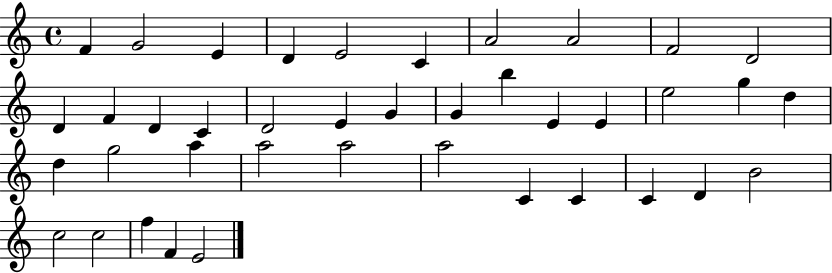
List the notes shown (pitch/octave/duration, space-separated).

F4/q G4/h E4/q D4/q E4/h C4/q A4/h A4/h F4/h D4/h D4/q F4/q D4/q C4/q D4/h E4/q G4/q G4/q B5/q E4/q E4/q E5/h G5/q D5/q D5/q G5/h A5/q A5/h A5/h A5/h C4/q C4/q C4/q D4/q B4/h C5/h C5/h F5/q F4/q E4/h